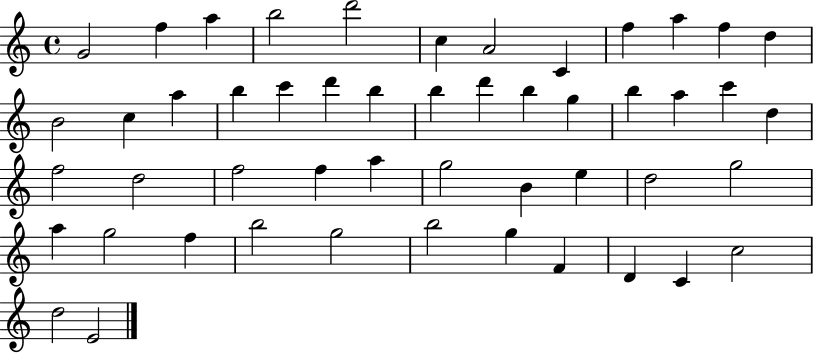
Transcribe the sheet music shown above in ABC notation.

X:1
T:
M:C
L:1/8
K:C
G4 f2 a2 | b4 d'4 | c2 A4 C2 | f2 a2 f2 d2 |
B4 c2 a2 | b2 c'2 d'2 b2 | b2 d'2 b2 g2 | b2 a2 c'2 d2 |
f4 d4 | f4 f2 a2 | g4 B2 e2 | d4 g4 |
a2 g4 f2 | b4 g4 | b4 g2 F2 | D2 C2 c4 |
d4 E4 |]